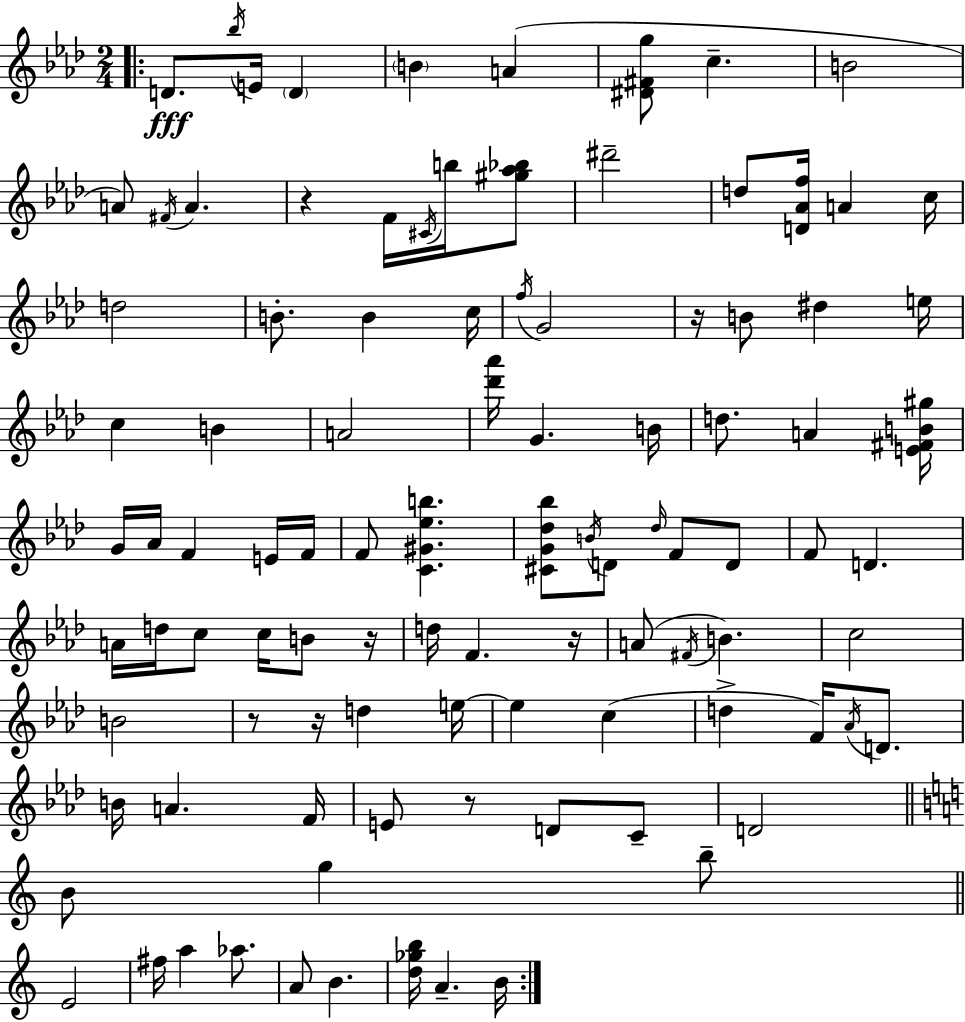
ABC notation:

X:1
T:
M:2/4
L:1/8
K:Fm
|: !fff!=D3/2 {/b/2} =E/2 =D2 | =B2 (=A2 | [^D^Fg] !tenuto!c3 | =B4 |
=A) {/^F/2} =A3 | z2 F/2 {/^C/2} =b/2 [^ga_b] | !tenuto!^d'4 | =d [=DAf]/2 =A2 c/2 |
=d4 | .=B3/2 =B2 c/2 | {/f/2} G4 | z/2 =B ^d2 =e/2 |
c2 =B2 | =A4 | [d'a']/2 G3 =B/2 | =d3/2 =A2 [=E^F=B^g]/2 |
G/2 A/2 F2 =E/2 F/2 | F [C^Ge=b]3 | [^CGdb] {/=B/2} =D {_d/2} F =D | F =D3 |
=A/2 =d/2 c c/2 =B z/2 | =d/2 F3 z/2 | (=A {/^F/2} =B3) | c4 |
=B4 | z z/2 =d2 =e/2- | =e2 (c2 | !accent!=d2 F/2) {/A/2} =D3/2 |
=B/2 =A3 F/2 | =E z =D !tenuto!C | =D4 ||
K:C
B g2 !tenuto!b ||
K:C
E4 | ^f/2 a2 _a3/2 | A B3 | [d_gb]/2 !tenuto!A3 B/2 :|